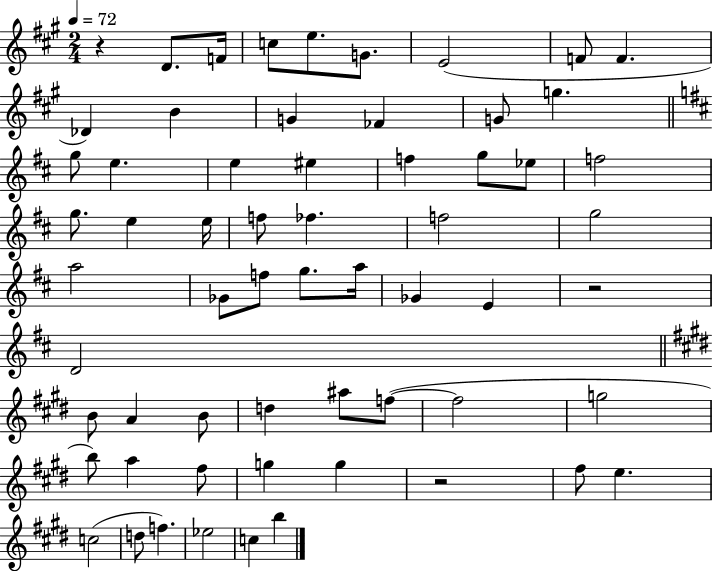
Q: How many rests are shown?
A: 3